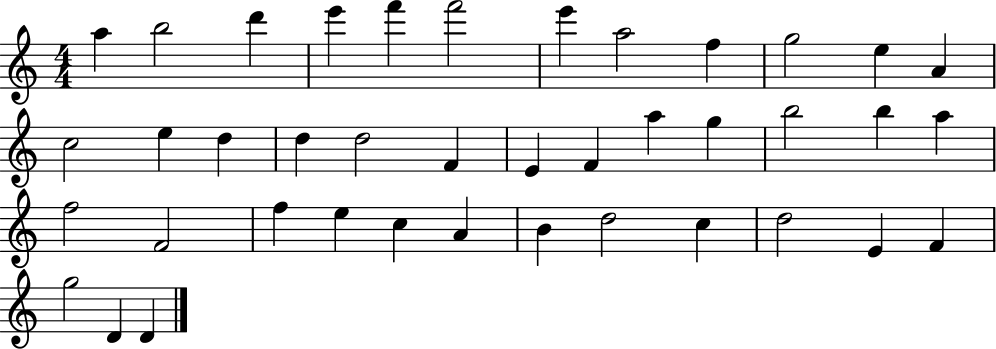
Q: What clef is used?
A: treble